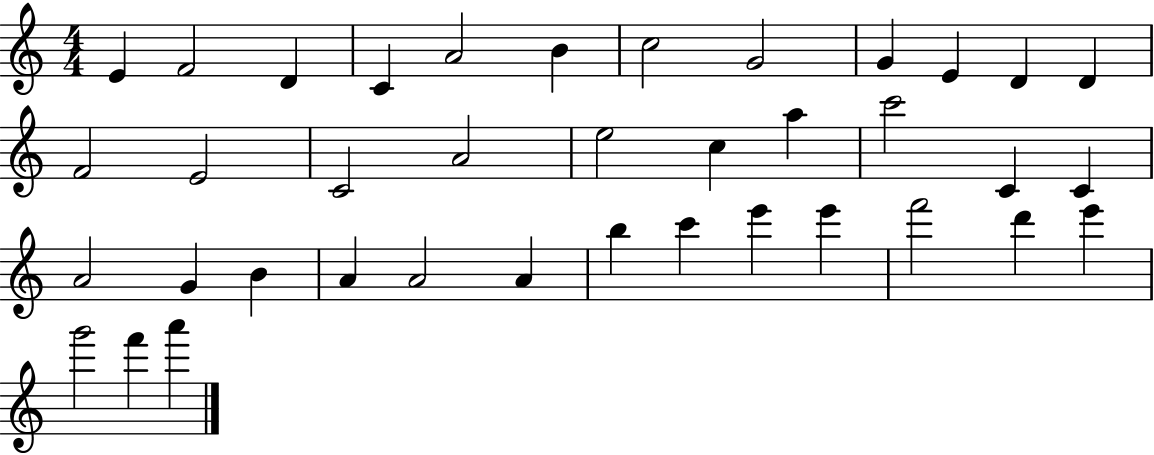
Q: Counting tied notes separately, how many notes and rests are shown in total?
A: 38